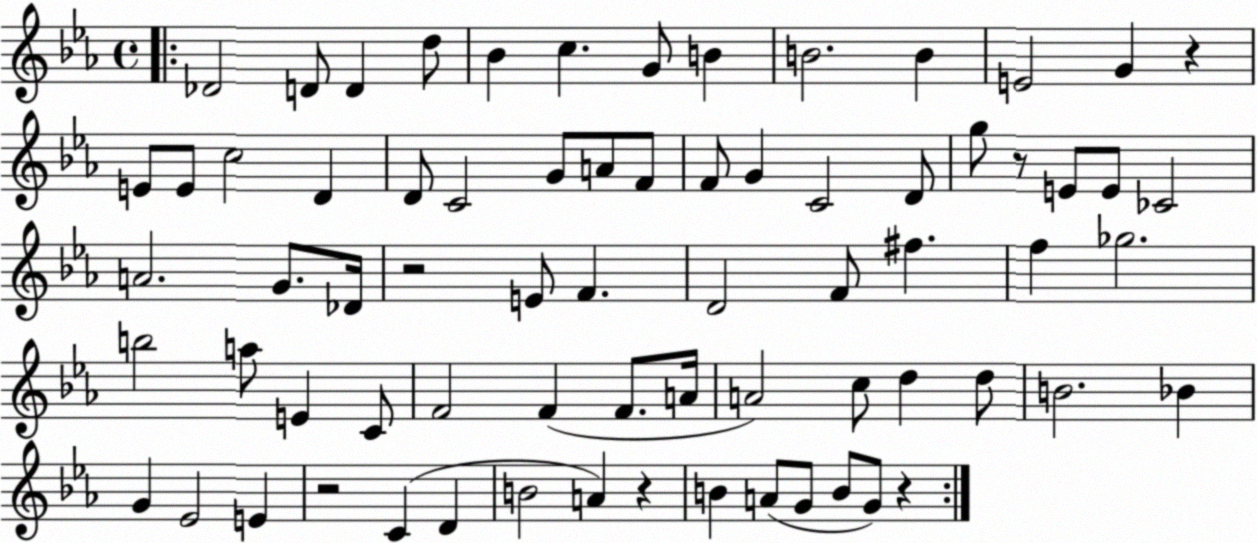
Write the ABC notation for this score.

X:1
T:
M:C
L:1/8
K:Eb
|: _D4 =D =D2 =d | B2 c3 G =B2 | =B6 =B2 | =E4 G2 z2 |
=E =E c4 D2 | D C4 G =A F | F G2 C4 D | g z =E =E _C4 |
=A6 G3/2 _D/2 | z4 =E F3 | D4 F ^f3 | f2 _g6 |
=b4 =a =E2 C | F4 (F2 F3/2 =A/2 | =A4) c d2 d | =B6 _B2 |
G2 E4 =E2 | z4 (C2 D2 | =B4 =A2) z2 | =B2 (=A G =B G) z2 :|